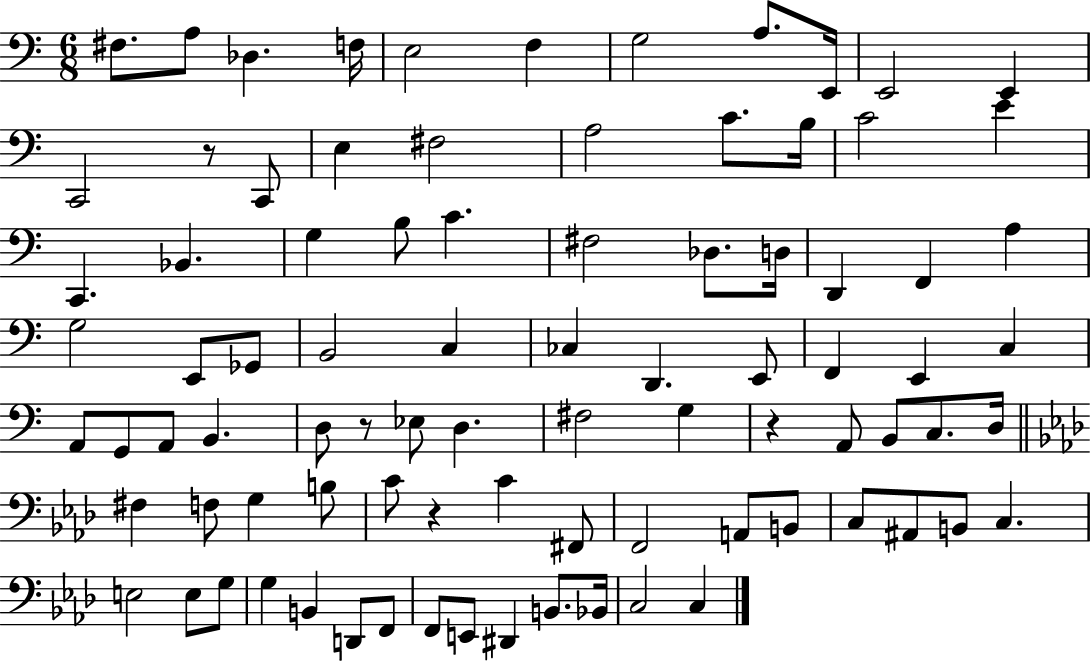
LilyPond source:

{
  \clef bass
  \numericTimeSignature
  \time 6/8
  \key c \major
  fis8. a8 des4. f16 | e2 f4 | g2 a8. e,16 | e,2 e,4 | \break c,2 r8 c,8 | e4 fis2 | a2 c'8. b16 | c'2 e'4 | \break c,4. bes,4. | g4 b8 c'4. | fis2 des8. d16 | d,4 f,4 a4 | \break g2 e,8 ges,8 | b,2 c4 | ces4 d,4. e,8 | f,4 e,4 c4 | \break a,8 g,8 a,8 b,4. | d8 r8 ees8 d4. | fis2 g4 | r4 a,8 b,8 c8. d16 | \break \bar "||" \break \key f \minor fis4 f8 g4 b8 | c'8 r4 c'4 fis,8 | f,2 a,8 b,8 | c8 ais,8 b,8 c4. | \break e2 e8 g8 | g4 b,4 d,8 f,8 | f,8 e,8 dis,4 b,8. bes,16 | c2 c4 | \break \bar "|."
}